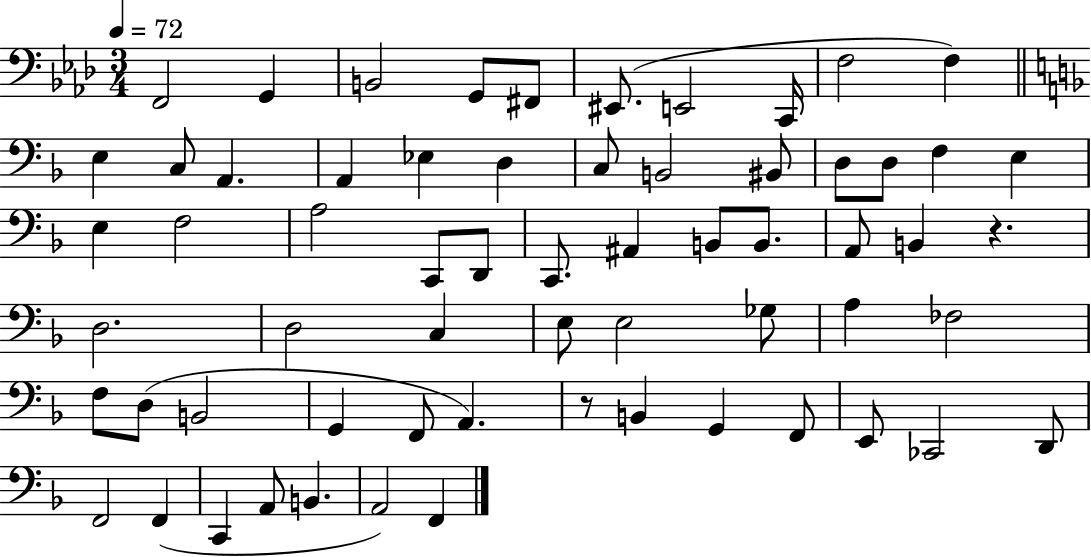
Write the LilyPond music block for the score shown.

{
  \clef bass
  \numericTimeSignature
  \time 3/4
  \key aes \major
  \tempo 4 = 72
  f,2 g,4 | b,2 g,8 fis,8 | eis,8.( e,2 c,16 | f2 f4) | \break \bar "||" \break \key f \major e4 c8 a,4. | a,4 ees4 d4 | c8 b,2 bis,8 | d8 d8 f4 e4 | \break e4 f2 | a2 c,8 d,8 | c,8. ais,4 b,8 b,8. | a,8 b,4 r4. | \break d2. | d2 c4 | e8 e2 ges8 | a4 fes2 | \break f8 d8( b,2 | g,4 f,8 a,4.) | r8 b,4 g,4 f,8 | e,8 ces,2 d,8 | \break f,2 f,4( | c,4 a,8 b,4. | a,2) f,4 | \bar "|."
}